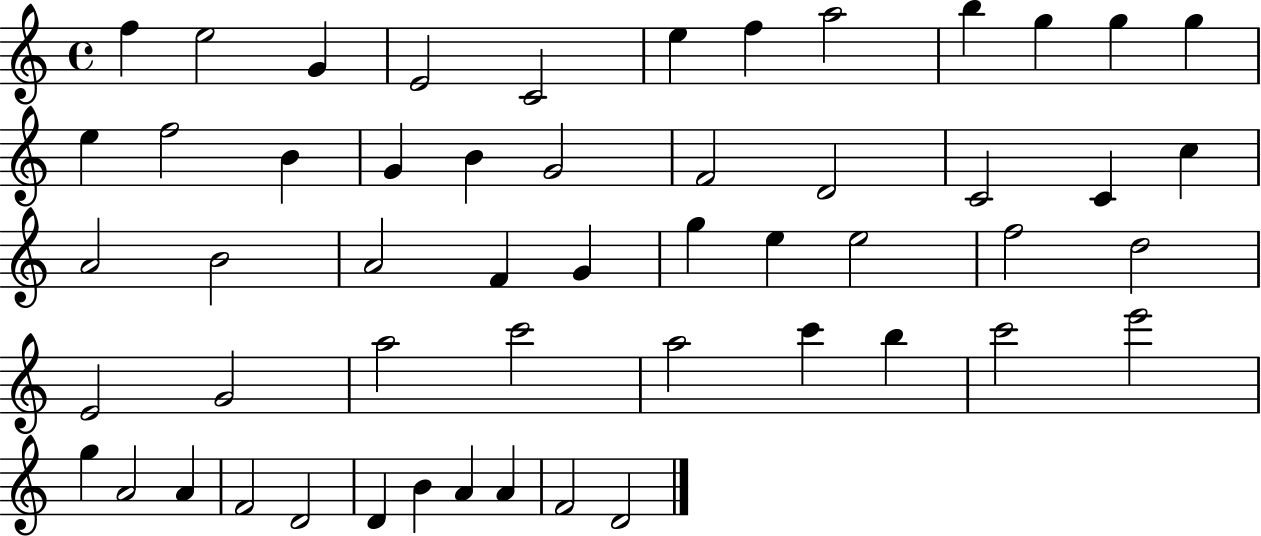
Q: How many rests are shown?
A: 0